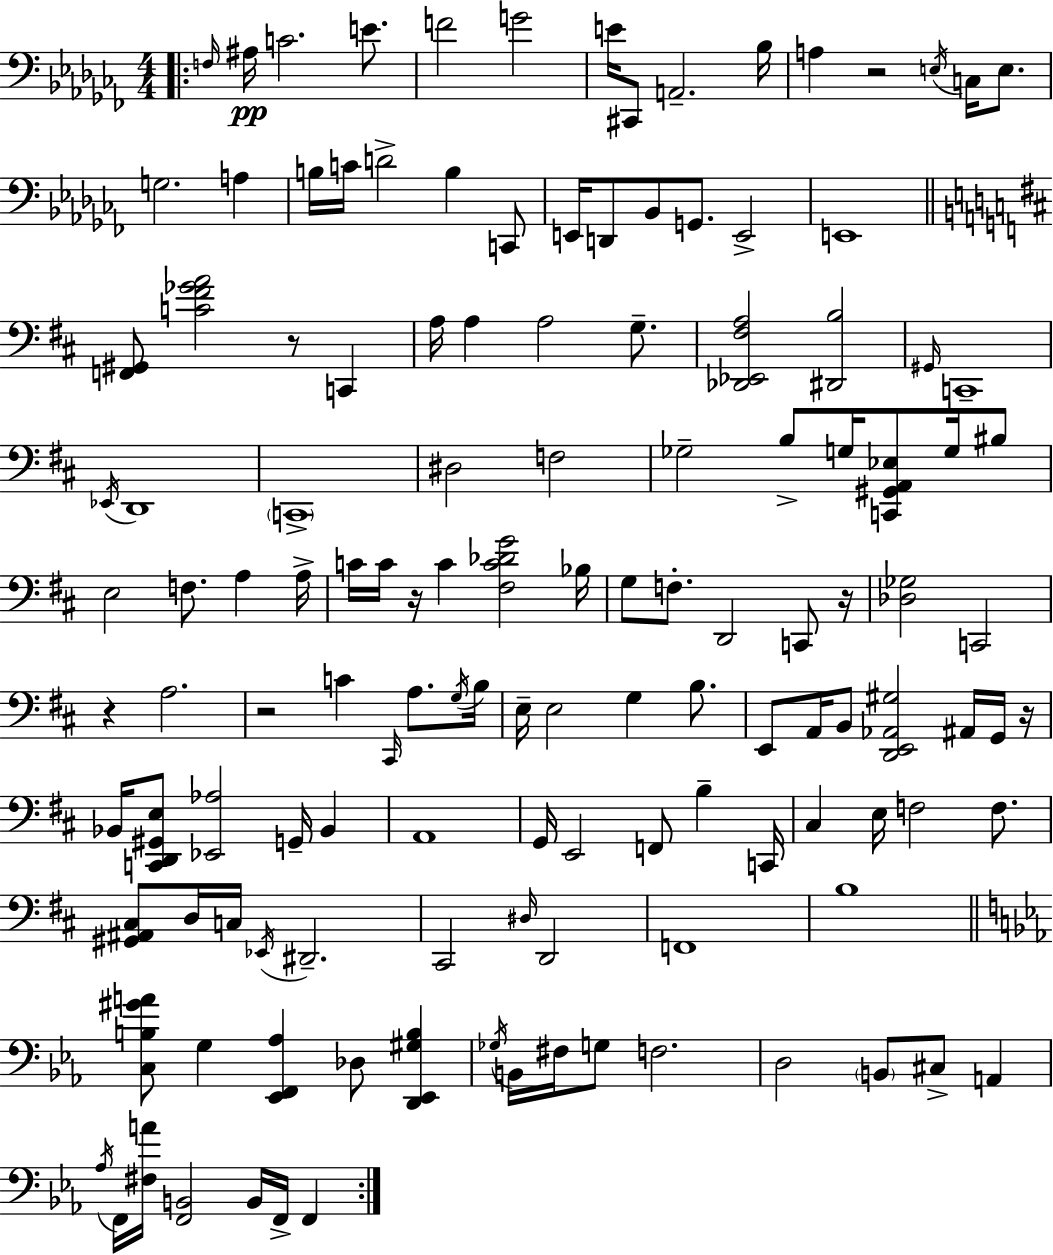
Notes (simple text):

{F3/s} A#3/s C4/h. E4/e. F4/h G4/h E4/s C#2/e A2/h. Bb3/s A3/q R/h {E3/s} C3/s E3/e. G3/h. A3/q B3/s C4/s D4/h B3/q C2/e E2/s D2/e Bb2/e G2/e. E2/h E2/w [F2,G#2]/e [C4,F#4,Gb4,A4]/h R/e C2/q A3/s A3/q A3/h G3/e. [Db2,Eb2,F#3,A3]/h [D#2,B3]/h {G#2/s} C2/w {Eb2/s} D2/w C2/w D#3/h F3/h Gb3/h B3/e G3/s [C2,G#2,A2,Eb3]/e G3/s B#3/e E3/h F3/e. A3/q A3/s C4/s C4/s R/s C4/q [F#3,C4,Db4,G4]/h Bb3/s G3/e F3/e. D2/h C2/e R/s [Db3,Gb3]/h C2/h R/q A3/h. R/h C4/q {C#2/s} A3/e. {G3/s} B3/s E3/s E3/h G3/q B3/e. E2/e A2/s B2/e [D2,E2,Ab2,G#3]/h A#2/s G2/s R/s Bb2/s [C2,D2,G#2,E3]/e [Eb2,Ab3]/h G2/s Bb2/q A2/w G2/s E2/h F2/e B3/q C2/s C#3/q E3/s F3/h F3/e. [G#2,A#2,C#3]/e D3/s C3/s {Eb2/s} D#2/h. C#2/h {D#3/s} D2/h F2/w B3/w [C3,B3,G#4,A4]/e G3/q [Eb2,F2,Ab3]/q Db3/e [D2,Eb2,G#3,B3]/q {Gb3/s} B2/s F#3/s G3/e F3/h. D3/h B2/e C#3/e A2/q {Ab3/s} F2/s [F#3,A4]/s [F2,B2]/h B2/s F2/s F2/q